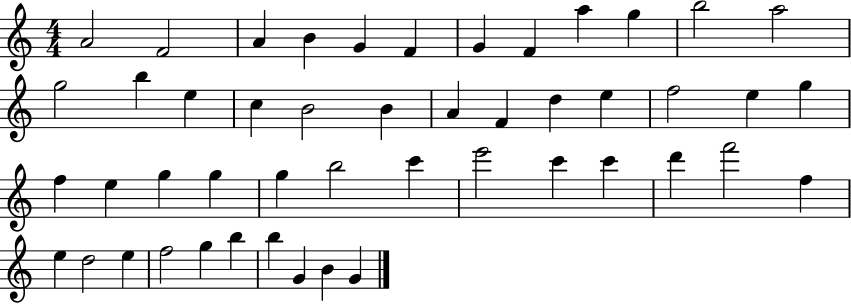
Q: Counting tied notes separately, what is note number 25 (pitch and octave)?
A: G5